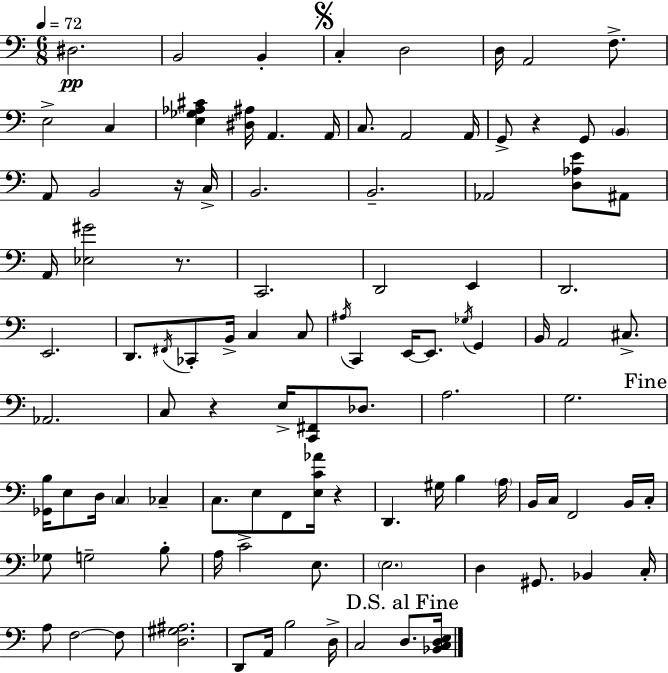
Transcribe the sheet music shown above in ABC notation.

X:1
T:
M:6/8
L:1/8
Q:1/4=72
K:C clef=bass
!pp!^D,6 | B,,4 .B,,2 !segno!| .C,2 D,4 | D,/2 A,,4 !accent!F,3/2 |
!accent!E,4 C,2 | [E,_G,_A,^C]2 [^D,^A,]/2 =A,,3 =A,,/2 | C,3/2 A,,4 A,,/2 | !accent!G,, z2 G,, B,,2 |
A,, B,,4 z/2 !accent!C,/2 | B,,6 | !tenuto!B,,6 | _A,,4 [D,_A,E] ^A,, |
A,,/2 [_E,^G]4 z3/2 | C,,6 | D,,4 E,,2 | D,,6 |
E,,6 | D,,3/2 {/^F,,/2} ._C,, !accent!B,,/2 =C,2 =C, | {/^A,/2} C,,2 E,,/2- E,,3/2 {/_G,/2} =G,,2 | B,,/2 A,,4 !accent!^C,3/2 |
_A,,6 | C, z2 !accent!E,/2 [C,,^F,,] _D,3/2 | A,6 | G,6 "^Fine"|
[_G,,B,]/2 E, D,/2 C,2 !tenuto!_C,2 | C,3/2 E, F,, [E,C_A]/2 z2 | D,,3 ^G,/2 B,2 A,/2 | B,,/2 C,/2 F,,4 B,,/2 .C,/2 |
_G, !tenuto!=G,4 .B, | A,/2 !accent!C4 E,3/2 | E,6 | D,2 ^G,,3/2 _B,,2 .C,/2 |
A, F,4- F, | [D,^G,^A,]6 | D,, A,,/2 B,4 !accent!D,/2 | C,4 D,3/2 [_B,,C,D,E,]/2 "^D.S. al Fine"|]